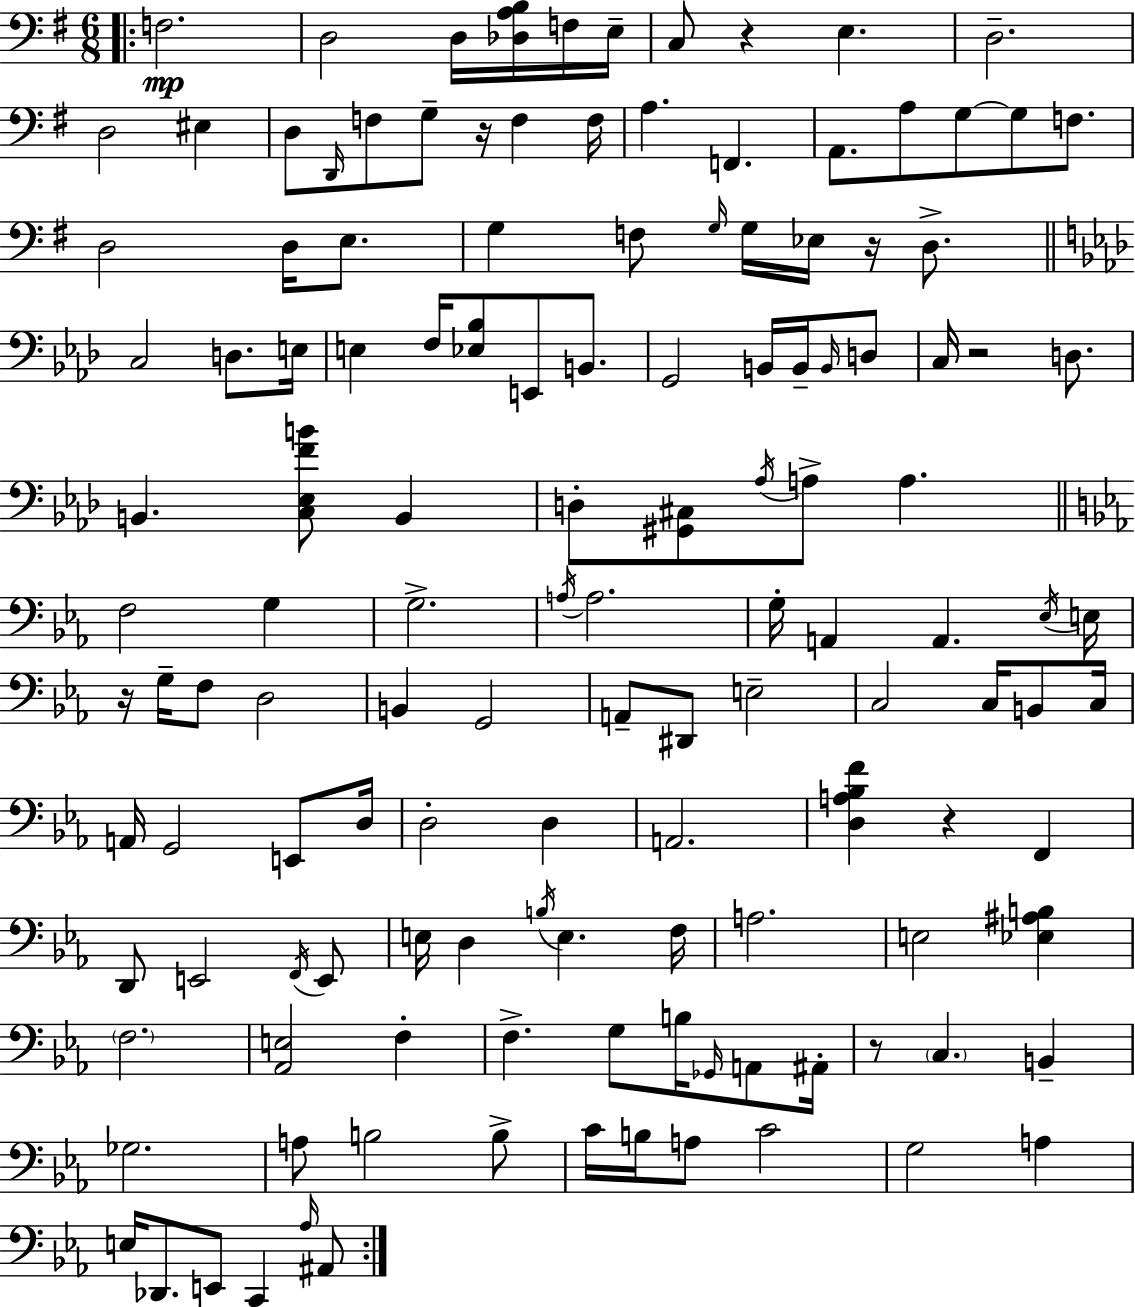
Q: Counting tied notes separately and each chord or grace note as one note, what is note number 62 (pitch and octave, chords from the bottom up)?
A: G3